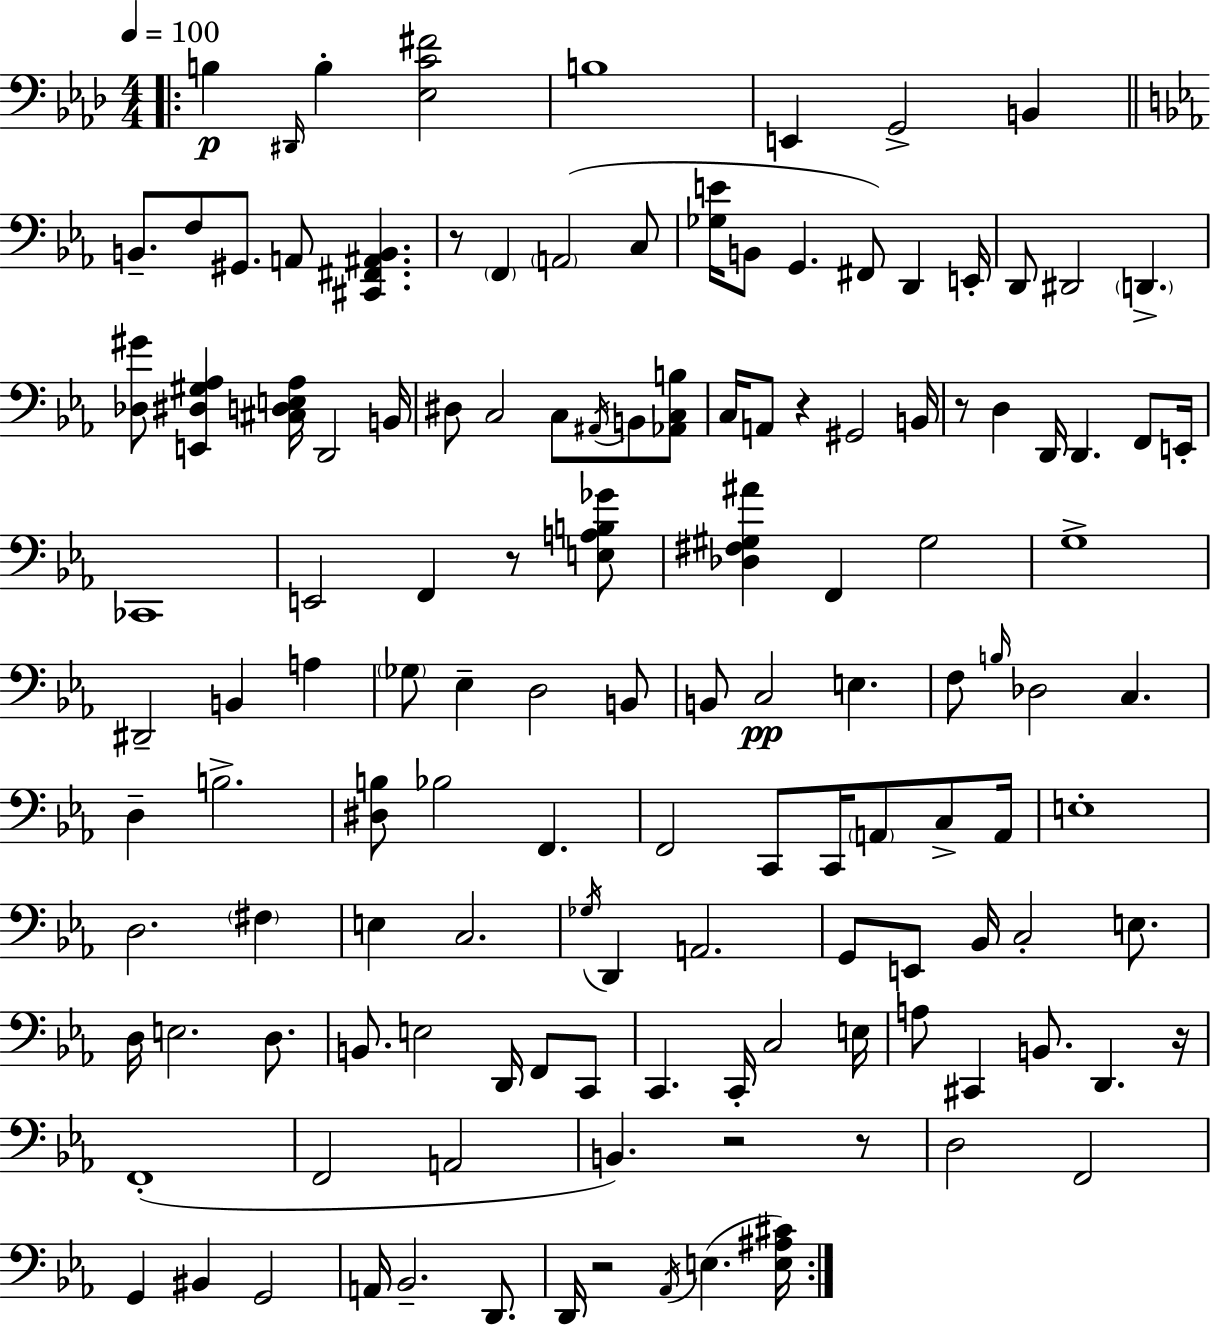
B3/q {D#2/s} B3/q [Eb3,C4,F#4]/h B3/w E2/q G2/h B2/q B2/e. F3/e G#2/e. A2/e [C#2,F#2,A#2,B2]/q. R/e F2/q A2/h C3/e [Gb3,E4]/s B2/e G2/q. F#2/e D2/q E2/s D2/e D#2/h D2/q. [Db3,G#4]/e [E2,D#3,G#3,Ab3]/q [C#3,D3,E3,Ab3]/s D2/h B2/s D#3/e C3/h C3/e {A#2/s} B2/e [Ab2,C3,B3]/e C3/s A2/e R/q G#2/h B2/s R/e D3/q D2/s D2/q. F2/e E2/s Cb2/w E2/h F2/q R/e [E3,A3,B3,Gb4]/e [Db3,F#3,G#3,A#4]/q F2/q G#3/h G3/w D#2/h B2/q A3/q Gb3/e Eb3/q D3/h B2/e B2/e C3/h E3/q. F3/e {B3/s} Db3/h C3/q. D3/q B3/h. [D#3,B3]/e Bb3/h F2/q. F2/h C2/e C2/s A2/e C3/e A2/s E3/w D3/h. F#3/q E3/q C3/h. {Gb3/s} D2/q A2/h. G2/e E2/e Bb2/s C3/h E3/e. D3/s E3/h. D3/e. B2/e. E3/h D2/s F2/e C2/e C2/q. C2/s C3/h E3/s A3/e C#2/q B2/e. D2/q. R/s F2/w F2/h A2/h B2/q. R/h R/e D3/h F2/h G2/q B#2/q G2/h A2/s Bb2/h. D2/e. D2/s R/h {Ab2/s} E3/q. [E3,A#3,C#4]/s